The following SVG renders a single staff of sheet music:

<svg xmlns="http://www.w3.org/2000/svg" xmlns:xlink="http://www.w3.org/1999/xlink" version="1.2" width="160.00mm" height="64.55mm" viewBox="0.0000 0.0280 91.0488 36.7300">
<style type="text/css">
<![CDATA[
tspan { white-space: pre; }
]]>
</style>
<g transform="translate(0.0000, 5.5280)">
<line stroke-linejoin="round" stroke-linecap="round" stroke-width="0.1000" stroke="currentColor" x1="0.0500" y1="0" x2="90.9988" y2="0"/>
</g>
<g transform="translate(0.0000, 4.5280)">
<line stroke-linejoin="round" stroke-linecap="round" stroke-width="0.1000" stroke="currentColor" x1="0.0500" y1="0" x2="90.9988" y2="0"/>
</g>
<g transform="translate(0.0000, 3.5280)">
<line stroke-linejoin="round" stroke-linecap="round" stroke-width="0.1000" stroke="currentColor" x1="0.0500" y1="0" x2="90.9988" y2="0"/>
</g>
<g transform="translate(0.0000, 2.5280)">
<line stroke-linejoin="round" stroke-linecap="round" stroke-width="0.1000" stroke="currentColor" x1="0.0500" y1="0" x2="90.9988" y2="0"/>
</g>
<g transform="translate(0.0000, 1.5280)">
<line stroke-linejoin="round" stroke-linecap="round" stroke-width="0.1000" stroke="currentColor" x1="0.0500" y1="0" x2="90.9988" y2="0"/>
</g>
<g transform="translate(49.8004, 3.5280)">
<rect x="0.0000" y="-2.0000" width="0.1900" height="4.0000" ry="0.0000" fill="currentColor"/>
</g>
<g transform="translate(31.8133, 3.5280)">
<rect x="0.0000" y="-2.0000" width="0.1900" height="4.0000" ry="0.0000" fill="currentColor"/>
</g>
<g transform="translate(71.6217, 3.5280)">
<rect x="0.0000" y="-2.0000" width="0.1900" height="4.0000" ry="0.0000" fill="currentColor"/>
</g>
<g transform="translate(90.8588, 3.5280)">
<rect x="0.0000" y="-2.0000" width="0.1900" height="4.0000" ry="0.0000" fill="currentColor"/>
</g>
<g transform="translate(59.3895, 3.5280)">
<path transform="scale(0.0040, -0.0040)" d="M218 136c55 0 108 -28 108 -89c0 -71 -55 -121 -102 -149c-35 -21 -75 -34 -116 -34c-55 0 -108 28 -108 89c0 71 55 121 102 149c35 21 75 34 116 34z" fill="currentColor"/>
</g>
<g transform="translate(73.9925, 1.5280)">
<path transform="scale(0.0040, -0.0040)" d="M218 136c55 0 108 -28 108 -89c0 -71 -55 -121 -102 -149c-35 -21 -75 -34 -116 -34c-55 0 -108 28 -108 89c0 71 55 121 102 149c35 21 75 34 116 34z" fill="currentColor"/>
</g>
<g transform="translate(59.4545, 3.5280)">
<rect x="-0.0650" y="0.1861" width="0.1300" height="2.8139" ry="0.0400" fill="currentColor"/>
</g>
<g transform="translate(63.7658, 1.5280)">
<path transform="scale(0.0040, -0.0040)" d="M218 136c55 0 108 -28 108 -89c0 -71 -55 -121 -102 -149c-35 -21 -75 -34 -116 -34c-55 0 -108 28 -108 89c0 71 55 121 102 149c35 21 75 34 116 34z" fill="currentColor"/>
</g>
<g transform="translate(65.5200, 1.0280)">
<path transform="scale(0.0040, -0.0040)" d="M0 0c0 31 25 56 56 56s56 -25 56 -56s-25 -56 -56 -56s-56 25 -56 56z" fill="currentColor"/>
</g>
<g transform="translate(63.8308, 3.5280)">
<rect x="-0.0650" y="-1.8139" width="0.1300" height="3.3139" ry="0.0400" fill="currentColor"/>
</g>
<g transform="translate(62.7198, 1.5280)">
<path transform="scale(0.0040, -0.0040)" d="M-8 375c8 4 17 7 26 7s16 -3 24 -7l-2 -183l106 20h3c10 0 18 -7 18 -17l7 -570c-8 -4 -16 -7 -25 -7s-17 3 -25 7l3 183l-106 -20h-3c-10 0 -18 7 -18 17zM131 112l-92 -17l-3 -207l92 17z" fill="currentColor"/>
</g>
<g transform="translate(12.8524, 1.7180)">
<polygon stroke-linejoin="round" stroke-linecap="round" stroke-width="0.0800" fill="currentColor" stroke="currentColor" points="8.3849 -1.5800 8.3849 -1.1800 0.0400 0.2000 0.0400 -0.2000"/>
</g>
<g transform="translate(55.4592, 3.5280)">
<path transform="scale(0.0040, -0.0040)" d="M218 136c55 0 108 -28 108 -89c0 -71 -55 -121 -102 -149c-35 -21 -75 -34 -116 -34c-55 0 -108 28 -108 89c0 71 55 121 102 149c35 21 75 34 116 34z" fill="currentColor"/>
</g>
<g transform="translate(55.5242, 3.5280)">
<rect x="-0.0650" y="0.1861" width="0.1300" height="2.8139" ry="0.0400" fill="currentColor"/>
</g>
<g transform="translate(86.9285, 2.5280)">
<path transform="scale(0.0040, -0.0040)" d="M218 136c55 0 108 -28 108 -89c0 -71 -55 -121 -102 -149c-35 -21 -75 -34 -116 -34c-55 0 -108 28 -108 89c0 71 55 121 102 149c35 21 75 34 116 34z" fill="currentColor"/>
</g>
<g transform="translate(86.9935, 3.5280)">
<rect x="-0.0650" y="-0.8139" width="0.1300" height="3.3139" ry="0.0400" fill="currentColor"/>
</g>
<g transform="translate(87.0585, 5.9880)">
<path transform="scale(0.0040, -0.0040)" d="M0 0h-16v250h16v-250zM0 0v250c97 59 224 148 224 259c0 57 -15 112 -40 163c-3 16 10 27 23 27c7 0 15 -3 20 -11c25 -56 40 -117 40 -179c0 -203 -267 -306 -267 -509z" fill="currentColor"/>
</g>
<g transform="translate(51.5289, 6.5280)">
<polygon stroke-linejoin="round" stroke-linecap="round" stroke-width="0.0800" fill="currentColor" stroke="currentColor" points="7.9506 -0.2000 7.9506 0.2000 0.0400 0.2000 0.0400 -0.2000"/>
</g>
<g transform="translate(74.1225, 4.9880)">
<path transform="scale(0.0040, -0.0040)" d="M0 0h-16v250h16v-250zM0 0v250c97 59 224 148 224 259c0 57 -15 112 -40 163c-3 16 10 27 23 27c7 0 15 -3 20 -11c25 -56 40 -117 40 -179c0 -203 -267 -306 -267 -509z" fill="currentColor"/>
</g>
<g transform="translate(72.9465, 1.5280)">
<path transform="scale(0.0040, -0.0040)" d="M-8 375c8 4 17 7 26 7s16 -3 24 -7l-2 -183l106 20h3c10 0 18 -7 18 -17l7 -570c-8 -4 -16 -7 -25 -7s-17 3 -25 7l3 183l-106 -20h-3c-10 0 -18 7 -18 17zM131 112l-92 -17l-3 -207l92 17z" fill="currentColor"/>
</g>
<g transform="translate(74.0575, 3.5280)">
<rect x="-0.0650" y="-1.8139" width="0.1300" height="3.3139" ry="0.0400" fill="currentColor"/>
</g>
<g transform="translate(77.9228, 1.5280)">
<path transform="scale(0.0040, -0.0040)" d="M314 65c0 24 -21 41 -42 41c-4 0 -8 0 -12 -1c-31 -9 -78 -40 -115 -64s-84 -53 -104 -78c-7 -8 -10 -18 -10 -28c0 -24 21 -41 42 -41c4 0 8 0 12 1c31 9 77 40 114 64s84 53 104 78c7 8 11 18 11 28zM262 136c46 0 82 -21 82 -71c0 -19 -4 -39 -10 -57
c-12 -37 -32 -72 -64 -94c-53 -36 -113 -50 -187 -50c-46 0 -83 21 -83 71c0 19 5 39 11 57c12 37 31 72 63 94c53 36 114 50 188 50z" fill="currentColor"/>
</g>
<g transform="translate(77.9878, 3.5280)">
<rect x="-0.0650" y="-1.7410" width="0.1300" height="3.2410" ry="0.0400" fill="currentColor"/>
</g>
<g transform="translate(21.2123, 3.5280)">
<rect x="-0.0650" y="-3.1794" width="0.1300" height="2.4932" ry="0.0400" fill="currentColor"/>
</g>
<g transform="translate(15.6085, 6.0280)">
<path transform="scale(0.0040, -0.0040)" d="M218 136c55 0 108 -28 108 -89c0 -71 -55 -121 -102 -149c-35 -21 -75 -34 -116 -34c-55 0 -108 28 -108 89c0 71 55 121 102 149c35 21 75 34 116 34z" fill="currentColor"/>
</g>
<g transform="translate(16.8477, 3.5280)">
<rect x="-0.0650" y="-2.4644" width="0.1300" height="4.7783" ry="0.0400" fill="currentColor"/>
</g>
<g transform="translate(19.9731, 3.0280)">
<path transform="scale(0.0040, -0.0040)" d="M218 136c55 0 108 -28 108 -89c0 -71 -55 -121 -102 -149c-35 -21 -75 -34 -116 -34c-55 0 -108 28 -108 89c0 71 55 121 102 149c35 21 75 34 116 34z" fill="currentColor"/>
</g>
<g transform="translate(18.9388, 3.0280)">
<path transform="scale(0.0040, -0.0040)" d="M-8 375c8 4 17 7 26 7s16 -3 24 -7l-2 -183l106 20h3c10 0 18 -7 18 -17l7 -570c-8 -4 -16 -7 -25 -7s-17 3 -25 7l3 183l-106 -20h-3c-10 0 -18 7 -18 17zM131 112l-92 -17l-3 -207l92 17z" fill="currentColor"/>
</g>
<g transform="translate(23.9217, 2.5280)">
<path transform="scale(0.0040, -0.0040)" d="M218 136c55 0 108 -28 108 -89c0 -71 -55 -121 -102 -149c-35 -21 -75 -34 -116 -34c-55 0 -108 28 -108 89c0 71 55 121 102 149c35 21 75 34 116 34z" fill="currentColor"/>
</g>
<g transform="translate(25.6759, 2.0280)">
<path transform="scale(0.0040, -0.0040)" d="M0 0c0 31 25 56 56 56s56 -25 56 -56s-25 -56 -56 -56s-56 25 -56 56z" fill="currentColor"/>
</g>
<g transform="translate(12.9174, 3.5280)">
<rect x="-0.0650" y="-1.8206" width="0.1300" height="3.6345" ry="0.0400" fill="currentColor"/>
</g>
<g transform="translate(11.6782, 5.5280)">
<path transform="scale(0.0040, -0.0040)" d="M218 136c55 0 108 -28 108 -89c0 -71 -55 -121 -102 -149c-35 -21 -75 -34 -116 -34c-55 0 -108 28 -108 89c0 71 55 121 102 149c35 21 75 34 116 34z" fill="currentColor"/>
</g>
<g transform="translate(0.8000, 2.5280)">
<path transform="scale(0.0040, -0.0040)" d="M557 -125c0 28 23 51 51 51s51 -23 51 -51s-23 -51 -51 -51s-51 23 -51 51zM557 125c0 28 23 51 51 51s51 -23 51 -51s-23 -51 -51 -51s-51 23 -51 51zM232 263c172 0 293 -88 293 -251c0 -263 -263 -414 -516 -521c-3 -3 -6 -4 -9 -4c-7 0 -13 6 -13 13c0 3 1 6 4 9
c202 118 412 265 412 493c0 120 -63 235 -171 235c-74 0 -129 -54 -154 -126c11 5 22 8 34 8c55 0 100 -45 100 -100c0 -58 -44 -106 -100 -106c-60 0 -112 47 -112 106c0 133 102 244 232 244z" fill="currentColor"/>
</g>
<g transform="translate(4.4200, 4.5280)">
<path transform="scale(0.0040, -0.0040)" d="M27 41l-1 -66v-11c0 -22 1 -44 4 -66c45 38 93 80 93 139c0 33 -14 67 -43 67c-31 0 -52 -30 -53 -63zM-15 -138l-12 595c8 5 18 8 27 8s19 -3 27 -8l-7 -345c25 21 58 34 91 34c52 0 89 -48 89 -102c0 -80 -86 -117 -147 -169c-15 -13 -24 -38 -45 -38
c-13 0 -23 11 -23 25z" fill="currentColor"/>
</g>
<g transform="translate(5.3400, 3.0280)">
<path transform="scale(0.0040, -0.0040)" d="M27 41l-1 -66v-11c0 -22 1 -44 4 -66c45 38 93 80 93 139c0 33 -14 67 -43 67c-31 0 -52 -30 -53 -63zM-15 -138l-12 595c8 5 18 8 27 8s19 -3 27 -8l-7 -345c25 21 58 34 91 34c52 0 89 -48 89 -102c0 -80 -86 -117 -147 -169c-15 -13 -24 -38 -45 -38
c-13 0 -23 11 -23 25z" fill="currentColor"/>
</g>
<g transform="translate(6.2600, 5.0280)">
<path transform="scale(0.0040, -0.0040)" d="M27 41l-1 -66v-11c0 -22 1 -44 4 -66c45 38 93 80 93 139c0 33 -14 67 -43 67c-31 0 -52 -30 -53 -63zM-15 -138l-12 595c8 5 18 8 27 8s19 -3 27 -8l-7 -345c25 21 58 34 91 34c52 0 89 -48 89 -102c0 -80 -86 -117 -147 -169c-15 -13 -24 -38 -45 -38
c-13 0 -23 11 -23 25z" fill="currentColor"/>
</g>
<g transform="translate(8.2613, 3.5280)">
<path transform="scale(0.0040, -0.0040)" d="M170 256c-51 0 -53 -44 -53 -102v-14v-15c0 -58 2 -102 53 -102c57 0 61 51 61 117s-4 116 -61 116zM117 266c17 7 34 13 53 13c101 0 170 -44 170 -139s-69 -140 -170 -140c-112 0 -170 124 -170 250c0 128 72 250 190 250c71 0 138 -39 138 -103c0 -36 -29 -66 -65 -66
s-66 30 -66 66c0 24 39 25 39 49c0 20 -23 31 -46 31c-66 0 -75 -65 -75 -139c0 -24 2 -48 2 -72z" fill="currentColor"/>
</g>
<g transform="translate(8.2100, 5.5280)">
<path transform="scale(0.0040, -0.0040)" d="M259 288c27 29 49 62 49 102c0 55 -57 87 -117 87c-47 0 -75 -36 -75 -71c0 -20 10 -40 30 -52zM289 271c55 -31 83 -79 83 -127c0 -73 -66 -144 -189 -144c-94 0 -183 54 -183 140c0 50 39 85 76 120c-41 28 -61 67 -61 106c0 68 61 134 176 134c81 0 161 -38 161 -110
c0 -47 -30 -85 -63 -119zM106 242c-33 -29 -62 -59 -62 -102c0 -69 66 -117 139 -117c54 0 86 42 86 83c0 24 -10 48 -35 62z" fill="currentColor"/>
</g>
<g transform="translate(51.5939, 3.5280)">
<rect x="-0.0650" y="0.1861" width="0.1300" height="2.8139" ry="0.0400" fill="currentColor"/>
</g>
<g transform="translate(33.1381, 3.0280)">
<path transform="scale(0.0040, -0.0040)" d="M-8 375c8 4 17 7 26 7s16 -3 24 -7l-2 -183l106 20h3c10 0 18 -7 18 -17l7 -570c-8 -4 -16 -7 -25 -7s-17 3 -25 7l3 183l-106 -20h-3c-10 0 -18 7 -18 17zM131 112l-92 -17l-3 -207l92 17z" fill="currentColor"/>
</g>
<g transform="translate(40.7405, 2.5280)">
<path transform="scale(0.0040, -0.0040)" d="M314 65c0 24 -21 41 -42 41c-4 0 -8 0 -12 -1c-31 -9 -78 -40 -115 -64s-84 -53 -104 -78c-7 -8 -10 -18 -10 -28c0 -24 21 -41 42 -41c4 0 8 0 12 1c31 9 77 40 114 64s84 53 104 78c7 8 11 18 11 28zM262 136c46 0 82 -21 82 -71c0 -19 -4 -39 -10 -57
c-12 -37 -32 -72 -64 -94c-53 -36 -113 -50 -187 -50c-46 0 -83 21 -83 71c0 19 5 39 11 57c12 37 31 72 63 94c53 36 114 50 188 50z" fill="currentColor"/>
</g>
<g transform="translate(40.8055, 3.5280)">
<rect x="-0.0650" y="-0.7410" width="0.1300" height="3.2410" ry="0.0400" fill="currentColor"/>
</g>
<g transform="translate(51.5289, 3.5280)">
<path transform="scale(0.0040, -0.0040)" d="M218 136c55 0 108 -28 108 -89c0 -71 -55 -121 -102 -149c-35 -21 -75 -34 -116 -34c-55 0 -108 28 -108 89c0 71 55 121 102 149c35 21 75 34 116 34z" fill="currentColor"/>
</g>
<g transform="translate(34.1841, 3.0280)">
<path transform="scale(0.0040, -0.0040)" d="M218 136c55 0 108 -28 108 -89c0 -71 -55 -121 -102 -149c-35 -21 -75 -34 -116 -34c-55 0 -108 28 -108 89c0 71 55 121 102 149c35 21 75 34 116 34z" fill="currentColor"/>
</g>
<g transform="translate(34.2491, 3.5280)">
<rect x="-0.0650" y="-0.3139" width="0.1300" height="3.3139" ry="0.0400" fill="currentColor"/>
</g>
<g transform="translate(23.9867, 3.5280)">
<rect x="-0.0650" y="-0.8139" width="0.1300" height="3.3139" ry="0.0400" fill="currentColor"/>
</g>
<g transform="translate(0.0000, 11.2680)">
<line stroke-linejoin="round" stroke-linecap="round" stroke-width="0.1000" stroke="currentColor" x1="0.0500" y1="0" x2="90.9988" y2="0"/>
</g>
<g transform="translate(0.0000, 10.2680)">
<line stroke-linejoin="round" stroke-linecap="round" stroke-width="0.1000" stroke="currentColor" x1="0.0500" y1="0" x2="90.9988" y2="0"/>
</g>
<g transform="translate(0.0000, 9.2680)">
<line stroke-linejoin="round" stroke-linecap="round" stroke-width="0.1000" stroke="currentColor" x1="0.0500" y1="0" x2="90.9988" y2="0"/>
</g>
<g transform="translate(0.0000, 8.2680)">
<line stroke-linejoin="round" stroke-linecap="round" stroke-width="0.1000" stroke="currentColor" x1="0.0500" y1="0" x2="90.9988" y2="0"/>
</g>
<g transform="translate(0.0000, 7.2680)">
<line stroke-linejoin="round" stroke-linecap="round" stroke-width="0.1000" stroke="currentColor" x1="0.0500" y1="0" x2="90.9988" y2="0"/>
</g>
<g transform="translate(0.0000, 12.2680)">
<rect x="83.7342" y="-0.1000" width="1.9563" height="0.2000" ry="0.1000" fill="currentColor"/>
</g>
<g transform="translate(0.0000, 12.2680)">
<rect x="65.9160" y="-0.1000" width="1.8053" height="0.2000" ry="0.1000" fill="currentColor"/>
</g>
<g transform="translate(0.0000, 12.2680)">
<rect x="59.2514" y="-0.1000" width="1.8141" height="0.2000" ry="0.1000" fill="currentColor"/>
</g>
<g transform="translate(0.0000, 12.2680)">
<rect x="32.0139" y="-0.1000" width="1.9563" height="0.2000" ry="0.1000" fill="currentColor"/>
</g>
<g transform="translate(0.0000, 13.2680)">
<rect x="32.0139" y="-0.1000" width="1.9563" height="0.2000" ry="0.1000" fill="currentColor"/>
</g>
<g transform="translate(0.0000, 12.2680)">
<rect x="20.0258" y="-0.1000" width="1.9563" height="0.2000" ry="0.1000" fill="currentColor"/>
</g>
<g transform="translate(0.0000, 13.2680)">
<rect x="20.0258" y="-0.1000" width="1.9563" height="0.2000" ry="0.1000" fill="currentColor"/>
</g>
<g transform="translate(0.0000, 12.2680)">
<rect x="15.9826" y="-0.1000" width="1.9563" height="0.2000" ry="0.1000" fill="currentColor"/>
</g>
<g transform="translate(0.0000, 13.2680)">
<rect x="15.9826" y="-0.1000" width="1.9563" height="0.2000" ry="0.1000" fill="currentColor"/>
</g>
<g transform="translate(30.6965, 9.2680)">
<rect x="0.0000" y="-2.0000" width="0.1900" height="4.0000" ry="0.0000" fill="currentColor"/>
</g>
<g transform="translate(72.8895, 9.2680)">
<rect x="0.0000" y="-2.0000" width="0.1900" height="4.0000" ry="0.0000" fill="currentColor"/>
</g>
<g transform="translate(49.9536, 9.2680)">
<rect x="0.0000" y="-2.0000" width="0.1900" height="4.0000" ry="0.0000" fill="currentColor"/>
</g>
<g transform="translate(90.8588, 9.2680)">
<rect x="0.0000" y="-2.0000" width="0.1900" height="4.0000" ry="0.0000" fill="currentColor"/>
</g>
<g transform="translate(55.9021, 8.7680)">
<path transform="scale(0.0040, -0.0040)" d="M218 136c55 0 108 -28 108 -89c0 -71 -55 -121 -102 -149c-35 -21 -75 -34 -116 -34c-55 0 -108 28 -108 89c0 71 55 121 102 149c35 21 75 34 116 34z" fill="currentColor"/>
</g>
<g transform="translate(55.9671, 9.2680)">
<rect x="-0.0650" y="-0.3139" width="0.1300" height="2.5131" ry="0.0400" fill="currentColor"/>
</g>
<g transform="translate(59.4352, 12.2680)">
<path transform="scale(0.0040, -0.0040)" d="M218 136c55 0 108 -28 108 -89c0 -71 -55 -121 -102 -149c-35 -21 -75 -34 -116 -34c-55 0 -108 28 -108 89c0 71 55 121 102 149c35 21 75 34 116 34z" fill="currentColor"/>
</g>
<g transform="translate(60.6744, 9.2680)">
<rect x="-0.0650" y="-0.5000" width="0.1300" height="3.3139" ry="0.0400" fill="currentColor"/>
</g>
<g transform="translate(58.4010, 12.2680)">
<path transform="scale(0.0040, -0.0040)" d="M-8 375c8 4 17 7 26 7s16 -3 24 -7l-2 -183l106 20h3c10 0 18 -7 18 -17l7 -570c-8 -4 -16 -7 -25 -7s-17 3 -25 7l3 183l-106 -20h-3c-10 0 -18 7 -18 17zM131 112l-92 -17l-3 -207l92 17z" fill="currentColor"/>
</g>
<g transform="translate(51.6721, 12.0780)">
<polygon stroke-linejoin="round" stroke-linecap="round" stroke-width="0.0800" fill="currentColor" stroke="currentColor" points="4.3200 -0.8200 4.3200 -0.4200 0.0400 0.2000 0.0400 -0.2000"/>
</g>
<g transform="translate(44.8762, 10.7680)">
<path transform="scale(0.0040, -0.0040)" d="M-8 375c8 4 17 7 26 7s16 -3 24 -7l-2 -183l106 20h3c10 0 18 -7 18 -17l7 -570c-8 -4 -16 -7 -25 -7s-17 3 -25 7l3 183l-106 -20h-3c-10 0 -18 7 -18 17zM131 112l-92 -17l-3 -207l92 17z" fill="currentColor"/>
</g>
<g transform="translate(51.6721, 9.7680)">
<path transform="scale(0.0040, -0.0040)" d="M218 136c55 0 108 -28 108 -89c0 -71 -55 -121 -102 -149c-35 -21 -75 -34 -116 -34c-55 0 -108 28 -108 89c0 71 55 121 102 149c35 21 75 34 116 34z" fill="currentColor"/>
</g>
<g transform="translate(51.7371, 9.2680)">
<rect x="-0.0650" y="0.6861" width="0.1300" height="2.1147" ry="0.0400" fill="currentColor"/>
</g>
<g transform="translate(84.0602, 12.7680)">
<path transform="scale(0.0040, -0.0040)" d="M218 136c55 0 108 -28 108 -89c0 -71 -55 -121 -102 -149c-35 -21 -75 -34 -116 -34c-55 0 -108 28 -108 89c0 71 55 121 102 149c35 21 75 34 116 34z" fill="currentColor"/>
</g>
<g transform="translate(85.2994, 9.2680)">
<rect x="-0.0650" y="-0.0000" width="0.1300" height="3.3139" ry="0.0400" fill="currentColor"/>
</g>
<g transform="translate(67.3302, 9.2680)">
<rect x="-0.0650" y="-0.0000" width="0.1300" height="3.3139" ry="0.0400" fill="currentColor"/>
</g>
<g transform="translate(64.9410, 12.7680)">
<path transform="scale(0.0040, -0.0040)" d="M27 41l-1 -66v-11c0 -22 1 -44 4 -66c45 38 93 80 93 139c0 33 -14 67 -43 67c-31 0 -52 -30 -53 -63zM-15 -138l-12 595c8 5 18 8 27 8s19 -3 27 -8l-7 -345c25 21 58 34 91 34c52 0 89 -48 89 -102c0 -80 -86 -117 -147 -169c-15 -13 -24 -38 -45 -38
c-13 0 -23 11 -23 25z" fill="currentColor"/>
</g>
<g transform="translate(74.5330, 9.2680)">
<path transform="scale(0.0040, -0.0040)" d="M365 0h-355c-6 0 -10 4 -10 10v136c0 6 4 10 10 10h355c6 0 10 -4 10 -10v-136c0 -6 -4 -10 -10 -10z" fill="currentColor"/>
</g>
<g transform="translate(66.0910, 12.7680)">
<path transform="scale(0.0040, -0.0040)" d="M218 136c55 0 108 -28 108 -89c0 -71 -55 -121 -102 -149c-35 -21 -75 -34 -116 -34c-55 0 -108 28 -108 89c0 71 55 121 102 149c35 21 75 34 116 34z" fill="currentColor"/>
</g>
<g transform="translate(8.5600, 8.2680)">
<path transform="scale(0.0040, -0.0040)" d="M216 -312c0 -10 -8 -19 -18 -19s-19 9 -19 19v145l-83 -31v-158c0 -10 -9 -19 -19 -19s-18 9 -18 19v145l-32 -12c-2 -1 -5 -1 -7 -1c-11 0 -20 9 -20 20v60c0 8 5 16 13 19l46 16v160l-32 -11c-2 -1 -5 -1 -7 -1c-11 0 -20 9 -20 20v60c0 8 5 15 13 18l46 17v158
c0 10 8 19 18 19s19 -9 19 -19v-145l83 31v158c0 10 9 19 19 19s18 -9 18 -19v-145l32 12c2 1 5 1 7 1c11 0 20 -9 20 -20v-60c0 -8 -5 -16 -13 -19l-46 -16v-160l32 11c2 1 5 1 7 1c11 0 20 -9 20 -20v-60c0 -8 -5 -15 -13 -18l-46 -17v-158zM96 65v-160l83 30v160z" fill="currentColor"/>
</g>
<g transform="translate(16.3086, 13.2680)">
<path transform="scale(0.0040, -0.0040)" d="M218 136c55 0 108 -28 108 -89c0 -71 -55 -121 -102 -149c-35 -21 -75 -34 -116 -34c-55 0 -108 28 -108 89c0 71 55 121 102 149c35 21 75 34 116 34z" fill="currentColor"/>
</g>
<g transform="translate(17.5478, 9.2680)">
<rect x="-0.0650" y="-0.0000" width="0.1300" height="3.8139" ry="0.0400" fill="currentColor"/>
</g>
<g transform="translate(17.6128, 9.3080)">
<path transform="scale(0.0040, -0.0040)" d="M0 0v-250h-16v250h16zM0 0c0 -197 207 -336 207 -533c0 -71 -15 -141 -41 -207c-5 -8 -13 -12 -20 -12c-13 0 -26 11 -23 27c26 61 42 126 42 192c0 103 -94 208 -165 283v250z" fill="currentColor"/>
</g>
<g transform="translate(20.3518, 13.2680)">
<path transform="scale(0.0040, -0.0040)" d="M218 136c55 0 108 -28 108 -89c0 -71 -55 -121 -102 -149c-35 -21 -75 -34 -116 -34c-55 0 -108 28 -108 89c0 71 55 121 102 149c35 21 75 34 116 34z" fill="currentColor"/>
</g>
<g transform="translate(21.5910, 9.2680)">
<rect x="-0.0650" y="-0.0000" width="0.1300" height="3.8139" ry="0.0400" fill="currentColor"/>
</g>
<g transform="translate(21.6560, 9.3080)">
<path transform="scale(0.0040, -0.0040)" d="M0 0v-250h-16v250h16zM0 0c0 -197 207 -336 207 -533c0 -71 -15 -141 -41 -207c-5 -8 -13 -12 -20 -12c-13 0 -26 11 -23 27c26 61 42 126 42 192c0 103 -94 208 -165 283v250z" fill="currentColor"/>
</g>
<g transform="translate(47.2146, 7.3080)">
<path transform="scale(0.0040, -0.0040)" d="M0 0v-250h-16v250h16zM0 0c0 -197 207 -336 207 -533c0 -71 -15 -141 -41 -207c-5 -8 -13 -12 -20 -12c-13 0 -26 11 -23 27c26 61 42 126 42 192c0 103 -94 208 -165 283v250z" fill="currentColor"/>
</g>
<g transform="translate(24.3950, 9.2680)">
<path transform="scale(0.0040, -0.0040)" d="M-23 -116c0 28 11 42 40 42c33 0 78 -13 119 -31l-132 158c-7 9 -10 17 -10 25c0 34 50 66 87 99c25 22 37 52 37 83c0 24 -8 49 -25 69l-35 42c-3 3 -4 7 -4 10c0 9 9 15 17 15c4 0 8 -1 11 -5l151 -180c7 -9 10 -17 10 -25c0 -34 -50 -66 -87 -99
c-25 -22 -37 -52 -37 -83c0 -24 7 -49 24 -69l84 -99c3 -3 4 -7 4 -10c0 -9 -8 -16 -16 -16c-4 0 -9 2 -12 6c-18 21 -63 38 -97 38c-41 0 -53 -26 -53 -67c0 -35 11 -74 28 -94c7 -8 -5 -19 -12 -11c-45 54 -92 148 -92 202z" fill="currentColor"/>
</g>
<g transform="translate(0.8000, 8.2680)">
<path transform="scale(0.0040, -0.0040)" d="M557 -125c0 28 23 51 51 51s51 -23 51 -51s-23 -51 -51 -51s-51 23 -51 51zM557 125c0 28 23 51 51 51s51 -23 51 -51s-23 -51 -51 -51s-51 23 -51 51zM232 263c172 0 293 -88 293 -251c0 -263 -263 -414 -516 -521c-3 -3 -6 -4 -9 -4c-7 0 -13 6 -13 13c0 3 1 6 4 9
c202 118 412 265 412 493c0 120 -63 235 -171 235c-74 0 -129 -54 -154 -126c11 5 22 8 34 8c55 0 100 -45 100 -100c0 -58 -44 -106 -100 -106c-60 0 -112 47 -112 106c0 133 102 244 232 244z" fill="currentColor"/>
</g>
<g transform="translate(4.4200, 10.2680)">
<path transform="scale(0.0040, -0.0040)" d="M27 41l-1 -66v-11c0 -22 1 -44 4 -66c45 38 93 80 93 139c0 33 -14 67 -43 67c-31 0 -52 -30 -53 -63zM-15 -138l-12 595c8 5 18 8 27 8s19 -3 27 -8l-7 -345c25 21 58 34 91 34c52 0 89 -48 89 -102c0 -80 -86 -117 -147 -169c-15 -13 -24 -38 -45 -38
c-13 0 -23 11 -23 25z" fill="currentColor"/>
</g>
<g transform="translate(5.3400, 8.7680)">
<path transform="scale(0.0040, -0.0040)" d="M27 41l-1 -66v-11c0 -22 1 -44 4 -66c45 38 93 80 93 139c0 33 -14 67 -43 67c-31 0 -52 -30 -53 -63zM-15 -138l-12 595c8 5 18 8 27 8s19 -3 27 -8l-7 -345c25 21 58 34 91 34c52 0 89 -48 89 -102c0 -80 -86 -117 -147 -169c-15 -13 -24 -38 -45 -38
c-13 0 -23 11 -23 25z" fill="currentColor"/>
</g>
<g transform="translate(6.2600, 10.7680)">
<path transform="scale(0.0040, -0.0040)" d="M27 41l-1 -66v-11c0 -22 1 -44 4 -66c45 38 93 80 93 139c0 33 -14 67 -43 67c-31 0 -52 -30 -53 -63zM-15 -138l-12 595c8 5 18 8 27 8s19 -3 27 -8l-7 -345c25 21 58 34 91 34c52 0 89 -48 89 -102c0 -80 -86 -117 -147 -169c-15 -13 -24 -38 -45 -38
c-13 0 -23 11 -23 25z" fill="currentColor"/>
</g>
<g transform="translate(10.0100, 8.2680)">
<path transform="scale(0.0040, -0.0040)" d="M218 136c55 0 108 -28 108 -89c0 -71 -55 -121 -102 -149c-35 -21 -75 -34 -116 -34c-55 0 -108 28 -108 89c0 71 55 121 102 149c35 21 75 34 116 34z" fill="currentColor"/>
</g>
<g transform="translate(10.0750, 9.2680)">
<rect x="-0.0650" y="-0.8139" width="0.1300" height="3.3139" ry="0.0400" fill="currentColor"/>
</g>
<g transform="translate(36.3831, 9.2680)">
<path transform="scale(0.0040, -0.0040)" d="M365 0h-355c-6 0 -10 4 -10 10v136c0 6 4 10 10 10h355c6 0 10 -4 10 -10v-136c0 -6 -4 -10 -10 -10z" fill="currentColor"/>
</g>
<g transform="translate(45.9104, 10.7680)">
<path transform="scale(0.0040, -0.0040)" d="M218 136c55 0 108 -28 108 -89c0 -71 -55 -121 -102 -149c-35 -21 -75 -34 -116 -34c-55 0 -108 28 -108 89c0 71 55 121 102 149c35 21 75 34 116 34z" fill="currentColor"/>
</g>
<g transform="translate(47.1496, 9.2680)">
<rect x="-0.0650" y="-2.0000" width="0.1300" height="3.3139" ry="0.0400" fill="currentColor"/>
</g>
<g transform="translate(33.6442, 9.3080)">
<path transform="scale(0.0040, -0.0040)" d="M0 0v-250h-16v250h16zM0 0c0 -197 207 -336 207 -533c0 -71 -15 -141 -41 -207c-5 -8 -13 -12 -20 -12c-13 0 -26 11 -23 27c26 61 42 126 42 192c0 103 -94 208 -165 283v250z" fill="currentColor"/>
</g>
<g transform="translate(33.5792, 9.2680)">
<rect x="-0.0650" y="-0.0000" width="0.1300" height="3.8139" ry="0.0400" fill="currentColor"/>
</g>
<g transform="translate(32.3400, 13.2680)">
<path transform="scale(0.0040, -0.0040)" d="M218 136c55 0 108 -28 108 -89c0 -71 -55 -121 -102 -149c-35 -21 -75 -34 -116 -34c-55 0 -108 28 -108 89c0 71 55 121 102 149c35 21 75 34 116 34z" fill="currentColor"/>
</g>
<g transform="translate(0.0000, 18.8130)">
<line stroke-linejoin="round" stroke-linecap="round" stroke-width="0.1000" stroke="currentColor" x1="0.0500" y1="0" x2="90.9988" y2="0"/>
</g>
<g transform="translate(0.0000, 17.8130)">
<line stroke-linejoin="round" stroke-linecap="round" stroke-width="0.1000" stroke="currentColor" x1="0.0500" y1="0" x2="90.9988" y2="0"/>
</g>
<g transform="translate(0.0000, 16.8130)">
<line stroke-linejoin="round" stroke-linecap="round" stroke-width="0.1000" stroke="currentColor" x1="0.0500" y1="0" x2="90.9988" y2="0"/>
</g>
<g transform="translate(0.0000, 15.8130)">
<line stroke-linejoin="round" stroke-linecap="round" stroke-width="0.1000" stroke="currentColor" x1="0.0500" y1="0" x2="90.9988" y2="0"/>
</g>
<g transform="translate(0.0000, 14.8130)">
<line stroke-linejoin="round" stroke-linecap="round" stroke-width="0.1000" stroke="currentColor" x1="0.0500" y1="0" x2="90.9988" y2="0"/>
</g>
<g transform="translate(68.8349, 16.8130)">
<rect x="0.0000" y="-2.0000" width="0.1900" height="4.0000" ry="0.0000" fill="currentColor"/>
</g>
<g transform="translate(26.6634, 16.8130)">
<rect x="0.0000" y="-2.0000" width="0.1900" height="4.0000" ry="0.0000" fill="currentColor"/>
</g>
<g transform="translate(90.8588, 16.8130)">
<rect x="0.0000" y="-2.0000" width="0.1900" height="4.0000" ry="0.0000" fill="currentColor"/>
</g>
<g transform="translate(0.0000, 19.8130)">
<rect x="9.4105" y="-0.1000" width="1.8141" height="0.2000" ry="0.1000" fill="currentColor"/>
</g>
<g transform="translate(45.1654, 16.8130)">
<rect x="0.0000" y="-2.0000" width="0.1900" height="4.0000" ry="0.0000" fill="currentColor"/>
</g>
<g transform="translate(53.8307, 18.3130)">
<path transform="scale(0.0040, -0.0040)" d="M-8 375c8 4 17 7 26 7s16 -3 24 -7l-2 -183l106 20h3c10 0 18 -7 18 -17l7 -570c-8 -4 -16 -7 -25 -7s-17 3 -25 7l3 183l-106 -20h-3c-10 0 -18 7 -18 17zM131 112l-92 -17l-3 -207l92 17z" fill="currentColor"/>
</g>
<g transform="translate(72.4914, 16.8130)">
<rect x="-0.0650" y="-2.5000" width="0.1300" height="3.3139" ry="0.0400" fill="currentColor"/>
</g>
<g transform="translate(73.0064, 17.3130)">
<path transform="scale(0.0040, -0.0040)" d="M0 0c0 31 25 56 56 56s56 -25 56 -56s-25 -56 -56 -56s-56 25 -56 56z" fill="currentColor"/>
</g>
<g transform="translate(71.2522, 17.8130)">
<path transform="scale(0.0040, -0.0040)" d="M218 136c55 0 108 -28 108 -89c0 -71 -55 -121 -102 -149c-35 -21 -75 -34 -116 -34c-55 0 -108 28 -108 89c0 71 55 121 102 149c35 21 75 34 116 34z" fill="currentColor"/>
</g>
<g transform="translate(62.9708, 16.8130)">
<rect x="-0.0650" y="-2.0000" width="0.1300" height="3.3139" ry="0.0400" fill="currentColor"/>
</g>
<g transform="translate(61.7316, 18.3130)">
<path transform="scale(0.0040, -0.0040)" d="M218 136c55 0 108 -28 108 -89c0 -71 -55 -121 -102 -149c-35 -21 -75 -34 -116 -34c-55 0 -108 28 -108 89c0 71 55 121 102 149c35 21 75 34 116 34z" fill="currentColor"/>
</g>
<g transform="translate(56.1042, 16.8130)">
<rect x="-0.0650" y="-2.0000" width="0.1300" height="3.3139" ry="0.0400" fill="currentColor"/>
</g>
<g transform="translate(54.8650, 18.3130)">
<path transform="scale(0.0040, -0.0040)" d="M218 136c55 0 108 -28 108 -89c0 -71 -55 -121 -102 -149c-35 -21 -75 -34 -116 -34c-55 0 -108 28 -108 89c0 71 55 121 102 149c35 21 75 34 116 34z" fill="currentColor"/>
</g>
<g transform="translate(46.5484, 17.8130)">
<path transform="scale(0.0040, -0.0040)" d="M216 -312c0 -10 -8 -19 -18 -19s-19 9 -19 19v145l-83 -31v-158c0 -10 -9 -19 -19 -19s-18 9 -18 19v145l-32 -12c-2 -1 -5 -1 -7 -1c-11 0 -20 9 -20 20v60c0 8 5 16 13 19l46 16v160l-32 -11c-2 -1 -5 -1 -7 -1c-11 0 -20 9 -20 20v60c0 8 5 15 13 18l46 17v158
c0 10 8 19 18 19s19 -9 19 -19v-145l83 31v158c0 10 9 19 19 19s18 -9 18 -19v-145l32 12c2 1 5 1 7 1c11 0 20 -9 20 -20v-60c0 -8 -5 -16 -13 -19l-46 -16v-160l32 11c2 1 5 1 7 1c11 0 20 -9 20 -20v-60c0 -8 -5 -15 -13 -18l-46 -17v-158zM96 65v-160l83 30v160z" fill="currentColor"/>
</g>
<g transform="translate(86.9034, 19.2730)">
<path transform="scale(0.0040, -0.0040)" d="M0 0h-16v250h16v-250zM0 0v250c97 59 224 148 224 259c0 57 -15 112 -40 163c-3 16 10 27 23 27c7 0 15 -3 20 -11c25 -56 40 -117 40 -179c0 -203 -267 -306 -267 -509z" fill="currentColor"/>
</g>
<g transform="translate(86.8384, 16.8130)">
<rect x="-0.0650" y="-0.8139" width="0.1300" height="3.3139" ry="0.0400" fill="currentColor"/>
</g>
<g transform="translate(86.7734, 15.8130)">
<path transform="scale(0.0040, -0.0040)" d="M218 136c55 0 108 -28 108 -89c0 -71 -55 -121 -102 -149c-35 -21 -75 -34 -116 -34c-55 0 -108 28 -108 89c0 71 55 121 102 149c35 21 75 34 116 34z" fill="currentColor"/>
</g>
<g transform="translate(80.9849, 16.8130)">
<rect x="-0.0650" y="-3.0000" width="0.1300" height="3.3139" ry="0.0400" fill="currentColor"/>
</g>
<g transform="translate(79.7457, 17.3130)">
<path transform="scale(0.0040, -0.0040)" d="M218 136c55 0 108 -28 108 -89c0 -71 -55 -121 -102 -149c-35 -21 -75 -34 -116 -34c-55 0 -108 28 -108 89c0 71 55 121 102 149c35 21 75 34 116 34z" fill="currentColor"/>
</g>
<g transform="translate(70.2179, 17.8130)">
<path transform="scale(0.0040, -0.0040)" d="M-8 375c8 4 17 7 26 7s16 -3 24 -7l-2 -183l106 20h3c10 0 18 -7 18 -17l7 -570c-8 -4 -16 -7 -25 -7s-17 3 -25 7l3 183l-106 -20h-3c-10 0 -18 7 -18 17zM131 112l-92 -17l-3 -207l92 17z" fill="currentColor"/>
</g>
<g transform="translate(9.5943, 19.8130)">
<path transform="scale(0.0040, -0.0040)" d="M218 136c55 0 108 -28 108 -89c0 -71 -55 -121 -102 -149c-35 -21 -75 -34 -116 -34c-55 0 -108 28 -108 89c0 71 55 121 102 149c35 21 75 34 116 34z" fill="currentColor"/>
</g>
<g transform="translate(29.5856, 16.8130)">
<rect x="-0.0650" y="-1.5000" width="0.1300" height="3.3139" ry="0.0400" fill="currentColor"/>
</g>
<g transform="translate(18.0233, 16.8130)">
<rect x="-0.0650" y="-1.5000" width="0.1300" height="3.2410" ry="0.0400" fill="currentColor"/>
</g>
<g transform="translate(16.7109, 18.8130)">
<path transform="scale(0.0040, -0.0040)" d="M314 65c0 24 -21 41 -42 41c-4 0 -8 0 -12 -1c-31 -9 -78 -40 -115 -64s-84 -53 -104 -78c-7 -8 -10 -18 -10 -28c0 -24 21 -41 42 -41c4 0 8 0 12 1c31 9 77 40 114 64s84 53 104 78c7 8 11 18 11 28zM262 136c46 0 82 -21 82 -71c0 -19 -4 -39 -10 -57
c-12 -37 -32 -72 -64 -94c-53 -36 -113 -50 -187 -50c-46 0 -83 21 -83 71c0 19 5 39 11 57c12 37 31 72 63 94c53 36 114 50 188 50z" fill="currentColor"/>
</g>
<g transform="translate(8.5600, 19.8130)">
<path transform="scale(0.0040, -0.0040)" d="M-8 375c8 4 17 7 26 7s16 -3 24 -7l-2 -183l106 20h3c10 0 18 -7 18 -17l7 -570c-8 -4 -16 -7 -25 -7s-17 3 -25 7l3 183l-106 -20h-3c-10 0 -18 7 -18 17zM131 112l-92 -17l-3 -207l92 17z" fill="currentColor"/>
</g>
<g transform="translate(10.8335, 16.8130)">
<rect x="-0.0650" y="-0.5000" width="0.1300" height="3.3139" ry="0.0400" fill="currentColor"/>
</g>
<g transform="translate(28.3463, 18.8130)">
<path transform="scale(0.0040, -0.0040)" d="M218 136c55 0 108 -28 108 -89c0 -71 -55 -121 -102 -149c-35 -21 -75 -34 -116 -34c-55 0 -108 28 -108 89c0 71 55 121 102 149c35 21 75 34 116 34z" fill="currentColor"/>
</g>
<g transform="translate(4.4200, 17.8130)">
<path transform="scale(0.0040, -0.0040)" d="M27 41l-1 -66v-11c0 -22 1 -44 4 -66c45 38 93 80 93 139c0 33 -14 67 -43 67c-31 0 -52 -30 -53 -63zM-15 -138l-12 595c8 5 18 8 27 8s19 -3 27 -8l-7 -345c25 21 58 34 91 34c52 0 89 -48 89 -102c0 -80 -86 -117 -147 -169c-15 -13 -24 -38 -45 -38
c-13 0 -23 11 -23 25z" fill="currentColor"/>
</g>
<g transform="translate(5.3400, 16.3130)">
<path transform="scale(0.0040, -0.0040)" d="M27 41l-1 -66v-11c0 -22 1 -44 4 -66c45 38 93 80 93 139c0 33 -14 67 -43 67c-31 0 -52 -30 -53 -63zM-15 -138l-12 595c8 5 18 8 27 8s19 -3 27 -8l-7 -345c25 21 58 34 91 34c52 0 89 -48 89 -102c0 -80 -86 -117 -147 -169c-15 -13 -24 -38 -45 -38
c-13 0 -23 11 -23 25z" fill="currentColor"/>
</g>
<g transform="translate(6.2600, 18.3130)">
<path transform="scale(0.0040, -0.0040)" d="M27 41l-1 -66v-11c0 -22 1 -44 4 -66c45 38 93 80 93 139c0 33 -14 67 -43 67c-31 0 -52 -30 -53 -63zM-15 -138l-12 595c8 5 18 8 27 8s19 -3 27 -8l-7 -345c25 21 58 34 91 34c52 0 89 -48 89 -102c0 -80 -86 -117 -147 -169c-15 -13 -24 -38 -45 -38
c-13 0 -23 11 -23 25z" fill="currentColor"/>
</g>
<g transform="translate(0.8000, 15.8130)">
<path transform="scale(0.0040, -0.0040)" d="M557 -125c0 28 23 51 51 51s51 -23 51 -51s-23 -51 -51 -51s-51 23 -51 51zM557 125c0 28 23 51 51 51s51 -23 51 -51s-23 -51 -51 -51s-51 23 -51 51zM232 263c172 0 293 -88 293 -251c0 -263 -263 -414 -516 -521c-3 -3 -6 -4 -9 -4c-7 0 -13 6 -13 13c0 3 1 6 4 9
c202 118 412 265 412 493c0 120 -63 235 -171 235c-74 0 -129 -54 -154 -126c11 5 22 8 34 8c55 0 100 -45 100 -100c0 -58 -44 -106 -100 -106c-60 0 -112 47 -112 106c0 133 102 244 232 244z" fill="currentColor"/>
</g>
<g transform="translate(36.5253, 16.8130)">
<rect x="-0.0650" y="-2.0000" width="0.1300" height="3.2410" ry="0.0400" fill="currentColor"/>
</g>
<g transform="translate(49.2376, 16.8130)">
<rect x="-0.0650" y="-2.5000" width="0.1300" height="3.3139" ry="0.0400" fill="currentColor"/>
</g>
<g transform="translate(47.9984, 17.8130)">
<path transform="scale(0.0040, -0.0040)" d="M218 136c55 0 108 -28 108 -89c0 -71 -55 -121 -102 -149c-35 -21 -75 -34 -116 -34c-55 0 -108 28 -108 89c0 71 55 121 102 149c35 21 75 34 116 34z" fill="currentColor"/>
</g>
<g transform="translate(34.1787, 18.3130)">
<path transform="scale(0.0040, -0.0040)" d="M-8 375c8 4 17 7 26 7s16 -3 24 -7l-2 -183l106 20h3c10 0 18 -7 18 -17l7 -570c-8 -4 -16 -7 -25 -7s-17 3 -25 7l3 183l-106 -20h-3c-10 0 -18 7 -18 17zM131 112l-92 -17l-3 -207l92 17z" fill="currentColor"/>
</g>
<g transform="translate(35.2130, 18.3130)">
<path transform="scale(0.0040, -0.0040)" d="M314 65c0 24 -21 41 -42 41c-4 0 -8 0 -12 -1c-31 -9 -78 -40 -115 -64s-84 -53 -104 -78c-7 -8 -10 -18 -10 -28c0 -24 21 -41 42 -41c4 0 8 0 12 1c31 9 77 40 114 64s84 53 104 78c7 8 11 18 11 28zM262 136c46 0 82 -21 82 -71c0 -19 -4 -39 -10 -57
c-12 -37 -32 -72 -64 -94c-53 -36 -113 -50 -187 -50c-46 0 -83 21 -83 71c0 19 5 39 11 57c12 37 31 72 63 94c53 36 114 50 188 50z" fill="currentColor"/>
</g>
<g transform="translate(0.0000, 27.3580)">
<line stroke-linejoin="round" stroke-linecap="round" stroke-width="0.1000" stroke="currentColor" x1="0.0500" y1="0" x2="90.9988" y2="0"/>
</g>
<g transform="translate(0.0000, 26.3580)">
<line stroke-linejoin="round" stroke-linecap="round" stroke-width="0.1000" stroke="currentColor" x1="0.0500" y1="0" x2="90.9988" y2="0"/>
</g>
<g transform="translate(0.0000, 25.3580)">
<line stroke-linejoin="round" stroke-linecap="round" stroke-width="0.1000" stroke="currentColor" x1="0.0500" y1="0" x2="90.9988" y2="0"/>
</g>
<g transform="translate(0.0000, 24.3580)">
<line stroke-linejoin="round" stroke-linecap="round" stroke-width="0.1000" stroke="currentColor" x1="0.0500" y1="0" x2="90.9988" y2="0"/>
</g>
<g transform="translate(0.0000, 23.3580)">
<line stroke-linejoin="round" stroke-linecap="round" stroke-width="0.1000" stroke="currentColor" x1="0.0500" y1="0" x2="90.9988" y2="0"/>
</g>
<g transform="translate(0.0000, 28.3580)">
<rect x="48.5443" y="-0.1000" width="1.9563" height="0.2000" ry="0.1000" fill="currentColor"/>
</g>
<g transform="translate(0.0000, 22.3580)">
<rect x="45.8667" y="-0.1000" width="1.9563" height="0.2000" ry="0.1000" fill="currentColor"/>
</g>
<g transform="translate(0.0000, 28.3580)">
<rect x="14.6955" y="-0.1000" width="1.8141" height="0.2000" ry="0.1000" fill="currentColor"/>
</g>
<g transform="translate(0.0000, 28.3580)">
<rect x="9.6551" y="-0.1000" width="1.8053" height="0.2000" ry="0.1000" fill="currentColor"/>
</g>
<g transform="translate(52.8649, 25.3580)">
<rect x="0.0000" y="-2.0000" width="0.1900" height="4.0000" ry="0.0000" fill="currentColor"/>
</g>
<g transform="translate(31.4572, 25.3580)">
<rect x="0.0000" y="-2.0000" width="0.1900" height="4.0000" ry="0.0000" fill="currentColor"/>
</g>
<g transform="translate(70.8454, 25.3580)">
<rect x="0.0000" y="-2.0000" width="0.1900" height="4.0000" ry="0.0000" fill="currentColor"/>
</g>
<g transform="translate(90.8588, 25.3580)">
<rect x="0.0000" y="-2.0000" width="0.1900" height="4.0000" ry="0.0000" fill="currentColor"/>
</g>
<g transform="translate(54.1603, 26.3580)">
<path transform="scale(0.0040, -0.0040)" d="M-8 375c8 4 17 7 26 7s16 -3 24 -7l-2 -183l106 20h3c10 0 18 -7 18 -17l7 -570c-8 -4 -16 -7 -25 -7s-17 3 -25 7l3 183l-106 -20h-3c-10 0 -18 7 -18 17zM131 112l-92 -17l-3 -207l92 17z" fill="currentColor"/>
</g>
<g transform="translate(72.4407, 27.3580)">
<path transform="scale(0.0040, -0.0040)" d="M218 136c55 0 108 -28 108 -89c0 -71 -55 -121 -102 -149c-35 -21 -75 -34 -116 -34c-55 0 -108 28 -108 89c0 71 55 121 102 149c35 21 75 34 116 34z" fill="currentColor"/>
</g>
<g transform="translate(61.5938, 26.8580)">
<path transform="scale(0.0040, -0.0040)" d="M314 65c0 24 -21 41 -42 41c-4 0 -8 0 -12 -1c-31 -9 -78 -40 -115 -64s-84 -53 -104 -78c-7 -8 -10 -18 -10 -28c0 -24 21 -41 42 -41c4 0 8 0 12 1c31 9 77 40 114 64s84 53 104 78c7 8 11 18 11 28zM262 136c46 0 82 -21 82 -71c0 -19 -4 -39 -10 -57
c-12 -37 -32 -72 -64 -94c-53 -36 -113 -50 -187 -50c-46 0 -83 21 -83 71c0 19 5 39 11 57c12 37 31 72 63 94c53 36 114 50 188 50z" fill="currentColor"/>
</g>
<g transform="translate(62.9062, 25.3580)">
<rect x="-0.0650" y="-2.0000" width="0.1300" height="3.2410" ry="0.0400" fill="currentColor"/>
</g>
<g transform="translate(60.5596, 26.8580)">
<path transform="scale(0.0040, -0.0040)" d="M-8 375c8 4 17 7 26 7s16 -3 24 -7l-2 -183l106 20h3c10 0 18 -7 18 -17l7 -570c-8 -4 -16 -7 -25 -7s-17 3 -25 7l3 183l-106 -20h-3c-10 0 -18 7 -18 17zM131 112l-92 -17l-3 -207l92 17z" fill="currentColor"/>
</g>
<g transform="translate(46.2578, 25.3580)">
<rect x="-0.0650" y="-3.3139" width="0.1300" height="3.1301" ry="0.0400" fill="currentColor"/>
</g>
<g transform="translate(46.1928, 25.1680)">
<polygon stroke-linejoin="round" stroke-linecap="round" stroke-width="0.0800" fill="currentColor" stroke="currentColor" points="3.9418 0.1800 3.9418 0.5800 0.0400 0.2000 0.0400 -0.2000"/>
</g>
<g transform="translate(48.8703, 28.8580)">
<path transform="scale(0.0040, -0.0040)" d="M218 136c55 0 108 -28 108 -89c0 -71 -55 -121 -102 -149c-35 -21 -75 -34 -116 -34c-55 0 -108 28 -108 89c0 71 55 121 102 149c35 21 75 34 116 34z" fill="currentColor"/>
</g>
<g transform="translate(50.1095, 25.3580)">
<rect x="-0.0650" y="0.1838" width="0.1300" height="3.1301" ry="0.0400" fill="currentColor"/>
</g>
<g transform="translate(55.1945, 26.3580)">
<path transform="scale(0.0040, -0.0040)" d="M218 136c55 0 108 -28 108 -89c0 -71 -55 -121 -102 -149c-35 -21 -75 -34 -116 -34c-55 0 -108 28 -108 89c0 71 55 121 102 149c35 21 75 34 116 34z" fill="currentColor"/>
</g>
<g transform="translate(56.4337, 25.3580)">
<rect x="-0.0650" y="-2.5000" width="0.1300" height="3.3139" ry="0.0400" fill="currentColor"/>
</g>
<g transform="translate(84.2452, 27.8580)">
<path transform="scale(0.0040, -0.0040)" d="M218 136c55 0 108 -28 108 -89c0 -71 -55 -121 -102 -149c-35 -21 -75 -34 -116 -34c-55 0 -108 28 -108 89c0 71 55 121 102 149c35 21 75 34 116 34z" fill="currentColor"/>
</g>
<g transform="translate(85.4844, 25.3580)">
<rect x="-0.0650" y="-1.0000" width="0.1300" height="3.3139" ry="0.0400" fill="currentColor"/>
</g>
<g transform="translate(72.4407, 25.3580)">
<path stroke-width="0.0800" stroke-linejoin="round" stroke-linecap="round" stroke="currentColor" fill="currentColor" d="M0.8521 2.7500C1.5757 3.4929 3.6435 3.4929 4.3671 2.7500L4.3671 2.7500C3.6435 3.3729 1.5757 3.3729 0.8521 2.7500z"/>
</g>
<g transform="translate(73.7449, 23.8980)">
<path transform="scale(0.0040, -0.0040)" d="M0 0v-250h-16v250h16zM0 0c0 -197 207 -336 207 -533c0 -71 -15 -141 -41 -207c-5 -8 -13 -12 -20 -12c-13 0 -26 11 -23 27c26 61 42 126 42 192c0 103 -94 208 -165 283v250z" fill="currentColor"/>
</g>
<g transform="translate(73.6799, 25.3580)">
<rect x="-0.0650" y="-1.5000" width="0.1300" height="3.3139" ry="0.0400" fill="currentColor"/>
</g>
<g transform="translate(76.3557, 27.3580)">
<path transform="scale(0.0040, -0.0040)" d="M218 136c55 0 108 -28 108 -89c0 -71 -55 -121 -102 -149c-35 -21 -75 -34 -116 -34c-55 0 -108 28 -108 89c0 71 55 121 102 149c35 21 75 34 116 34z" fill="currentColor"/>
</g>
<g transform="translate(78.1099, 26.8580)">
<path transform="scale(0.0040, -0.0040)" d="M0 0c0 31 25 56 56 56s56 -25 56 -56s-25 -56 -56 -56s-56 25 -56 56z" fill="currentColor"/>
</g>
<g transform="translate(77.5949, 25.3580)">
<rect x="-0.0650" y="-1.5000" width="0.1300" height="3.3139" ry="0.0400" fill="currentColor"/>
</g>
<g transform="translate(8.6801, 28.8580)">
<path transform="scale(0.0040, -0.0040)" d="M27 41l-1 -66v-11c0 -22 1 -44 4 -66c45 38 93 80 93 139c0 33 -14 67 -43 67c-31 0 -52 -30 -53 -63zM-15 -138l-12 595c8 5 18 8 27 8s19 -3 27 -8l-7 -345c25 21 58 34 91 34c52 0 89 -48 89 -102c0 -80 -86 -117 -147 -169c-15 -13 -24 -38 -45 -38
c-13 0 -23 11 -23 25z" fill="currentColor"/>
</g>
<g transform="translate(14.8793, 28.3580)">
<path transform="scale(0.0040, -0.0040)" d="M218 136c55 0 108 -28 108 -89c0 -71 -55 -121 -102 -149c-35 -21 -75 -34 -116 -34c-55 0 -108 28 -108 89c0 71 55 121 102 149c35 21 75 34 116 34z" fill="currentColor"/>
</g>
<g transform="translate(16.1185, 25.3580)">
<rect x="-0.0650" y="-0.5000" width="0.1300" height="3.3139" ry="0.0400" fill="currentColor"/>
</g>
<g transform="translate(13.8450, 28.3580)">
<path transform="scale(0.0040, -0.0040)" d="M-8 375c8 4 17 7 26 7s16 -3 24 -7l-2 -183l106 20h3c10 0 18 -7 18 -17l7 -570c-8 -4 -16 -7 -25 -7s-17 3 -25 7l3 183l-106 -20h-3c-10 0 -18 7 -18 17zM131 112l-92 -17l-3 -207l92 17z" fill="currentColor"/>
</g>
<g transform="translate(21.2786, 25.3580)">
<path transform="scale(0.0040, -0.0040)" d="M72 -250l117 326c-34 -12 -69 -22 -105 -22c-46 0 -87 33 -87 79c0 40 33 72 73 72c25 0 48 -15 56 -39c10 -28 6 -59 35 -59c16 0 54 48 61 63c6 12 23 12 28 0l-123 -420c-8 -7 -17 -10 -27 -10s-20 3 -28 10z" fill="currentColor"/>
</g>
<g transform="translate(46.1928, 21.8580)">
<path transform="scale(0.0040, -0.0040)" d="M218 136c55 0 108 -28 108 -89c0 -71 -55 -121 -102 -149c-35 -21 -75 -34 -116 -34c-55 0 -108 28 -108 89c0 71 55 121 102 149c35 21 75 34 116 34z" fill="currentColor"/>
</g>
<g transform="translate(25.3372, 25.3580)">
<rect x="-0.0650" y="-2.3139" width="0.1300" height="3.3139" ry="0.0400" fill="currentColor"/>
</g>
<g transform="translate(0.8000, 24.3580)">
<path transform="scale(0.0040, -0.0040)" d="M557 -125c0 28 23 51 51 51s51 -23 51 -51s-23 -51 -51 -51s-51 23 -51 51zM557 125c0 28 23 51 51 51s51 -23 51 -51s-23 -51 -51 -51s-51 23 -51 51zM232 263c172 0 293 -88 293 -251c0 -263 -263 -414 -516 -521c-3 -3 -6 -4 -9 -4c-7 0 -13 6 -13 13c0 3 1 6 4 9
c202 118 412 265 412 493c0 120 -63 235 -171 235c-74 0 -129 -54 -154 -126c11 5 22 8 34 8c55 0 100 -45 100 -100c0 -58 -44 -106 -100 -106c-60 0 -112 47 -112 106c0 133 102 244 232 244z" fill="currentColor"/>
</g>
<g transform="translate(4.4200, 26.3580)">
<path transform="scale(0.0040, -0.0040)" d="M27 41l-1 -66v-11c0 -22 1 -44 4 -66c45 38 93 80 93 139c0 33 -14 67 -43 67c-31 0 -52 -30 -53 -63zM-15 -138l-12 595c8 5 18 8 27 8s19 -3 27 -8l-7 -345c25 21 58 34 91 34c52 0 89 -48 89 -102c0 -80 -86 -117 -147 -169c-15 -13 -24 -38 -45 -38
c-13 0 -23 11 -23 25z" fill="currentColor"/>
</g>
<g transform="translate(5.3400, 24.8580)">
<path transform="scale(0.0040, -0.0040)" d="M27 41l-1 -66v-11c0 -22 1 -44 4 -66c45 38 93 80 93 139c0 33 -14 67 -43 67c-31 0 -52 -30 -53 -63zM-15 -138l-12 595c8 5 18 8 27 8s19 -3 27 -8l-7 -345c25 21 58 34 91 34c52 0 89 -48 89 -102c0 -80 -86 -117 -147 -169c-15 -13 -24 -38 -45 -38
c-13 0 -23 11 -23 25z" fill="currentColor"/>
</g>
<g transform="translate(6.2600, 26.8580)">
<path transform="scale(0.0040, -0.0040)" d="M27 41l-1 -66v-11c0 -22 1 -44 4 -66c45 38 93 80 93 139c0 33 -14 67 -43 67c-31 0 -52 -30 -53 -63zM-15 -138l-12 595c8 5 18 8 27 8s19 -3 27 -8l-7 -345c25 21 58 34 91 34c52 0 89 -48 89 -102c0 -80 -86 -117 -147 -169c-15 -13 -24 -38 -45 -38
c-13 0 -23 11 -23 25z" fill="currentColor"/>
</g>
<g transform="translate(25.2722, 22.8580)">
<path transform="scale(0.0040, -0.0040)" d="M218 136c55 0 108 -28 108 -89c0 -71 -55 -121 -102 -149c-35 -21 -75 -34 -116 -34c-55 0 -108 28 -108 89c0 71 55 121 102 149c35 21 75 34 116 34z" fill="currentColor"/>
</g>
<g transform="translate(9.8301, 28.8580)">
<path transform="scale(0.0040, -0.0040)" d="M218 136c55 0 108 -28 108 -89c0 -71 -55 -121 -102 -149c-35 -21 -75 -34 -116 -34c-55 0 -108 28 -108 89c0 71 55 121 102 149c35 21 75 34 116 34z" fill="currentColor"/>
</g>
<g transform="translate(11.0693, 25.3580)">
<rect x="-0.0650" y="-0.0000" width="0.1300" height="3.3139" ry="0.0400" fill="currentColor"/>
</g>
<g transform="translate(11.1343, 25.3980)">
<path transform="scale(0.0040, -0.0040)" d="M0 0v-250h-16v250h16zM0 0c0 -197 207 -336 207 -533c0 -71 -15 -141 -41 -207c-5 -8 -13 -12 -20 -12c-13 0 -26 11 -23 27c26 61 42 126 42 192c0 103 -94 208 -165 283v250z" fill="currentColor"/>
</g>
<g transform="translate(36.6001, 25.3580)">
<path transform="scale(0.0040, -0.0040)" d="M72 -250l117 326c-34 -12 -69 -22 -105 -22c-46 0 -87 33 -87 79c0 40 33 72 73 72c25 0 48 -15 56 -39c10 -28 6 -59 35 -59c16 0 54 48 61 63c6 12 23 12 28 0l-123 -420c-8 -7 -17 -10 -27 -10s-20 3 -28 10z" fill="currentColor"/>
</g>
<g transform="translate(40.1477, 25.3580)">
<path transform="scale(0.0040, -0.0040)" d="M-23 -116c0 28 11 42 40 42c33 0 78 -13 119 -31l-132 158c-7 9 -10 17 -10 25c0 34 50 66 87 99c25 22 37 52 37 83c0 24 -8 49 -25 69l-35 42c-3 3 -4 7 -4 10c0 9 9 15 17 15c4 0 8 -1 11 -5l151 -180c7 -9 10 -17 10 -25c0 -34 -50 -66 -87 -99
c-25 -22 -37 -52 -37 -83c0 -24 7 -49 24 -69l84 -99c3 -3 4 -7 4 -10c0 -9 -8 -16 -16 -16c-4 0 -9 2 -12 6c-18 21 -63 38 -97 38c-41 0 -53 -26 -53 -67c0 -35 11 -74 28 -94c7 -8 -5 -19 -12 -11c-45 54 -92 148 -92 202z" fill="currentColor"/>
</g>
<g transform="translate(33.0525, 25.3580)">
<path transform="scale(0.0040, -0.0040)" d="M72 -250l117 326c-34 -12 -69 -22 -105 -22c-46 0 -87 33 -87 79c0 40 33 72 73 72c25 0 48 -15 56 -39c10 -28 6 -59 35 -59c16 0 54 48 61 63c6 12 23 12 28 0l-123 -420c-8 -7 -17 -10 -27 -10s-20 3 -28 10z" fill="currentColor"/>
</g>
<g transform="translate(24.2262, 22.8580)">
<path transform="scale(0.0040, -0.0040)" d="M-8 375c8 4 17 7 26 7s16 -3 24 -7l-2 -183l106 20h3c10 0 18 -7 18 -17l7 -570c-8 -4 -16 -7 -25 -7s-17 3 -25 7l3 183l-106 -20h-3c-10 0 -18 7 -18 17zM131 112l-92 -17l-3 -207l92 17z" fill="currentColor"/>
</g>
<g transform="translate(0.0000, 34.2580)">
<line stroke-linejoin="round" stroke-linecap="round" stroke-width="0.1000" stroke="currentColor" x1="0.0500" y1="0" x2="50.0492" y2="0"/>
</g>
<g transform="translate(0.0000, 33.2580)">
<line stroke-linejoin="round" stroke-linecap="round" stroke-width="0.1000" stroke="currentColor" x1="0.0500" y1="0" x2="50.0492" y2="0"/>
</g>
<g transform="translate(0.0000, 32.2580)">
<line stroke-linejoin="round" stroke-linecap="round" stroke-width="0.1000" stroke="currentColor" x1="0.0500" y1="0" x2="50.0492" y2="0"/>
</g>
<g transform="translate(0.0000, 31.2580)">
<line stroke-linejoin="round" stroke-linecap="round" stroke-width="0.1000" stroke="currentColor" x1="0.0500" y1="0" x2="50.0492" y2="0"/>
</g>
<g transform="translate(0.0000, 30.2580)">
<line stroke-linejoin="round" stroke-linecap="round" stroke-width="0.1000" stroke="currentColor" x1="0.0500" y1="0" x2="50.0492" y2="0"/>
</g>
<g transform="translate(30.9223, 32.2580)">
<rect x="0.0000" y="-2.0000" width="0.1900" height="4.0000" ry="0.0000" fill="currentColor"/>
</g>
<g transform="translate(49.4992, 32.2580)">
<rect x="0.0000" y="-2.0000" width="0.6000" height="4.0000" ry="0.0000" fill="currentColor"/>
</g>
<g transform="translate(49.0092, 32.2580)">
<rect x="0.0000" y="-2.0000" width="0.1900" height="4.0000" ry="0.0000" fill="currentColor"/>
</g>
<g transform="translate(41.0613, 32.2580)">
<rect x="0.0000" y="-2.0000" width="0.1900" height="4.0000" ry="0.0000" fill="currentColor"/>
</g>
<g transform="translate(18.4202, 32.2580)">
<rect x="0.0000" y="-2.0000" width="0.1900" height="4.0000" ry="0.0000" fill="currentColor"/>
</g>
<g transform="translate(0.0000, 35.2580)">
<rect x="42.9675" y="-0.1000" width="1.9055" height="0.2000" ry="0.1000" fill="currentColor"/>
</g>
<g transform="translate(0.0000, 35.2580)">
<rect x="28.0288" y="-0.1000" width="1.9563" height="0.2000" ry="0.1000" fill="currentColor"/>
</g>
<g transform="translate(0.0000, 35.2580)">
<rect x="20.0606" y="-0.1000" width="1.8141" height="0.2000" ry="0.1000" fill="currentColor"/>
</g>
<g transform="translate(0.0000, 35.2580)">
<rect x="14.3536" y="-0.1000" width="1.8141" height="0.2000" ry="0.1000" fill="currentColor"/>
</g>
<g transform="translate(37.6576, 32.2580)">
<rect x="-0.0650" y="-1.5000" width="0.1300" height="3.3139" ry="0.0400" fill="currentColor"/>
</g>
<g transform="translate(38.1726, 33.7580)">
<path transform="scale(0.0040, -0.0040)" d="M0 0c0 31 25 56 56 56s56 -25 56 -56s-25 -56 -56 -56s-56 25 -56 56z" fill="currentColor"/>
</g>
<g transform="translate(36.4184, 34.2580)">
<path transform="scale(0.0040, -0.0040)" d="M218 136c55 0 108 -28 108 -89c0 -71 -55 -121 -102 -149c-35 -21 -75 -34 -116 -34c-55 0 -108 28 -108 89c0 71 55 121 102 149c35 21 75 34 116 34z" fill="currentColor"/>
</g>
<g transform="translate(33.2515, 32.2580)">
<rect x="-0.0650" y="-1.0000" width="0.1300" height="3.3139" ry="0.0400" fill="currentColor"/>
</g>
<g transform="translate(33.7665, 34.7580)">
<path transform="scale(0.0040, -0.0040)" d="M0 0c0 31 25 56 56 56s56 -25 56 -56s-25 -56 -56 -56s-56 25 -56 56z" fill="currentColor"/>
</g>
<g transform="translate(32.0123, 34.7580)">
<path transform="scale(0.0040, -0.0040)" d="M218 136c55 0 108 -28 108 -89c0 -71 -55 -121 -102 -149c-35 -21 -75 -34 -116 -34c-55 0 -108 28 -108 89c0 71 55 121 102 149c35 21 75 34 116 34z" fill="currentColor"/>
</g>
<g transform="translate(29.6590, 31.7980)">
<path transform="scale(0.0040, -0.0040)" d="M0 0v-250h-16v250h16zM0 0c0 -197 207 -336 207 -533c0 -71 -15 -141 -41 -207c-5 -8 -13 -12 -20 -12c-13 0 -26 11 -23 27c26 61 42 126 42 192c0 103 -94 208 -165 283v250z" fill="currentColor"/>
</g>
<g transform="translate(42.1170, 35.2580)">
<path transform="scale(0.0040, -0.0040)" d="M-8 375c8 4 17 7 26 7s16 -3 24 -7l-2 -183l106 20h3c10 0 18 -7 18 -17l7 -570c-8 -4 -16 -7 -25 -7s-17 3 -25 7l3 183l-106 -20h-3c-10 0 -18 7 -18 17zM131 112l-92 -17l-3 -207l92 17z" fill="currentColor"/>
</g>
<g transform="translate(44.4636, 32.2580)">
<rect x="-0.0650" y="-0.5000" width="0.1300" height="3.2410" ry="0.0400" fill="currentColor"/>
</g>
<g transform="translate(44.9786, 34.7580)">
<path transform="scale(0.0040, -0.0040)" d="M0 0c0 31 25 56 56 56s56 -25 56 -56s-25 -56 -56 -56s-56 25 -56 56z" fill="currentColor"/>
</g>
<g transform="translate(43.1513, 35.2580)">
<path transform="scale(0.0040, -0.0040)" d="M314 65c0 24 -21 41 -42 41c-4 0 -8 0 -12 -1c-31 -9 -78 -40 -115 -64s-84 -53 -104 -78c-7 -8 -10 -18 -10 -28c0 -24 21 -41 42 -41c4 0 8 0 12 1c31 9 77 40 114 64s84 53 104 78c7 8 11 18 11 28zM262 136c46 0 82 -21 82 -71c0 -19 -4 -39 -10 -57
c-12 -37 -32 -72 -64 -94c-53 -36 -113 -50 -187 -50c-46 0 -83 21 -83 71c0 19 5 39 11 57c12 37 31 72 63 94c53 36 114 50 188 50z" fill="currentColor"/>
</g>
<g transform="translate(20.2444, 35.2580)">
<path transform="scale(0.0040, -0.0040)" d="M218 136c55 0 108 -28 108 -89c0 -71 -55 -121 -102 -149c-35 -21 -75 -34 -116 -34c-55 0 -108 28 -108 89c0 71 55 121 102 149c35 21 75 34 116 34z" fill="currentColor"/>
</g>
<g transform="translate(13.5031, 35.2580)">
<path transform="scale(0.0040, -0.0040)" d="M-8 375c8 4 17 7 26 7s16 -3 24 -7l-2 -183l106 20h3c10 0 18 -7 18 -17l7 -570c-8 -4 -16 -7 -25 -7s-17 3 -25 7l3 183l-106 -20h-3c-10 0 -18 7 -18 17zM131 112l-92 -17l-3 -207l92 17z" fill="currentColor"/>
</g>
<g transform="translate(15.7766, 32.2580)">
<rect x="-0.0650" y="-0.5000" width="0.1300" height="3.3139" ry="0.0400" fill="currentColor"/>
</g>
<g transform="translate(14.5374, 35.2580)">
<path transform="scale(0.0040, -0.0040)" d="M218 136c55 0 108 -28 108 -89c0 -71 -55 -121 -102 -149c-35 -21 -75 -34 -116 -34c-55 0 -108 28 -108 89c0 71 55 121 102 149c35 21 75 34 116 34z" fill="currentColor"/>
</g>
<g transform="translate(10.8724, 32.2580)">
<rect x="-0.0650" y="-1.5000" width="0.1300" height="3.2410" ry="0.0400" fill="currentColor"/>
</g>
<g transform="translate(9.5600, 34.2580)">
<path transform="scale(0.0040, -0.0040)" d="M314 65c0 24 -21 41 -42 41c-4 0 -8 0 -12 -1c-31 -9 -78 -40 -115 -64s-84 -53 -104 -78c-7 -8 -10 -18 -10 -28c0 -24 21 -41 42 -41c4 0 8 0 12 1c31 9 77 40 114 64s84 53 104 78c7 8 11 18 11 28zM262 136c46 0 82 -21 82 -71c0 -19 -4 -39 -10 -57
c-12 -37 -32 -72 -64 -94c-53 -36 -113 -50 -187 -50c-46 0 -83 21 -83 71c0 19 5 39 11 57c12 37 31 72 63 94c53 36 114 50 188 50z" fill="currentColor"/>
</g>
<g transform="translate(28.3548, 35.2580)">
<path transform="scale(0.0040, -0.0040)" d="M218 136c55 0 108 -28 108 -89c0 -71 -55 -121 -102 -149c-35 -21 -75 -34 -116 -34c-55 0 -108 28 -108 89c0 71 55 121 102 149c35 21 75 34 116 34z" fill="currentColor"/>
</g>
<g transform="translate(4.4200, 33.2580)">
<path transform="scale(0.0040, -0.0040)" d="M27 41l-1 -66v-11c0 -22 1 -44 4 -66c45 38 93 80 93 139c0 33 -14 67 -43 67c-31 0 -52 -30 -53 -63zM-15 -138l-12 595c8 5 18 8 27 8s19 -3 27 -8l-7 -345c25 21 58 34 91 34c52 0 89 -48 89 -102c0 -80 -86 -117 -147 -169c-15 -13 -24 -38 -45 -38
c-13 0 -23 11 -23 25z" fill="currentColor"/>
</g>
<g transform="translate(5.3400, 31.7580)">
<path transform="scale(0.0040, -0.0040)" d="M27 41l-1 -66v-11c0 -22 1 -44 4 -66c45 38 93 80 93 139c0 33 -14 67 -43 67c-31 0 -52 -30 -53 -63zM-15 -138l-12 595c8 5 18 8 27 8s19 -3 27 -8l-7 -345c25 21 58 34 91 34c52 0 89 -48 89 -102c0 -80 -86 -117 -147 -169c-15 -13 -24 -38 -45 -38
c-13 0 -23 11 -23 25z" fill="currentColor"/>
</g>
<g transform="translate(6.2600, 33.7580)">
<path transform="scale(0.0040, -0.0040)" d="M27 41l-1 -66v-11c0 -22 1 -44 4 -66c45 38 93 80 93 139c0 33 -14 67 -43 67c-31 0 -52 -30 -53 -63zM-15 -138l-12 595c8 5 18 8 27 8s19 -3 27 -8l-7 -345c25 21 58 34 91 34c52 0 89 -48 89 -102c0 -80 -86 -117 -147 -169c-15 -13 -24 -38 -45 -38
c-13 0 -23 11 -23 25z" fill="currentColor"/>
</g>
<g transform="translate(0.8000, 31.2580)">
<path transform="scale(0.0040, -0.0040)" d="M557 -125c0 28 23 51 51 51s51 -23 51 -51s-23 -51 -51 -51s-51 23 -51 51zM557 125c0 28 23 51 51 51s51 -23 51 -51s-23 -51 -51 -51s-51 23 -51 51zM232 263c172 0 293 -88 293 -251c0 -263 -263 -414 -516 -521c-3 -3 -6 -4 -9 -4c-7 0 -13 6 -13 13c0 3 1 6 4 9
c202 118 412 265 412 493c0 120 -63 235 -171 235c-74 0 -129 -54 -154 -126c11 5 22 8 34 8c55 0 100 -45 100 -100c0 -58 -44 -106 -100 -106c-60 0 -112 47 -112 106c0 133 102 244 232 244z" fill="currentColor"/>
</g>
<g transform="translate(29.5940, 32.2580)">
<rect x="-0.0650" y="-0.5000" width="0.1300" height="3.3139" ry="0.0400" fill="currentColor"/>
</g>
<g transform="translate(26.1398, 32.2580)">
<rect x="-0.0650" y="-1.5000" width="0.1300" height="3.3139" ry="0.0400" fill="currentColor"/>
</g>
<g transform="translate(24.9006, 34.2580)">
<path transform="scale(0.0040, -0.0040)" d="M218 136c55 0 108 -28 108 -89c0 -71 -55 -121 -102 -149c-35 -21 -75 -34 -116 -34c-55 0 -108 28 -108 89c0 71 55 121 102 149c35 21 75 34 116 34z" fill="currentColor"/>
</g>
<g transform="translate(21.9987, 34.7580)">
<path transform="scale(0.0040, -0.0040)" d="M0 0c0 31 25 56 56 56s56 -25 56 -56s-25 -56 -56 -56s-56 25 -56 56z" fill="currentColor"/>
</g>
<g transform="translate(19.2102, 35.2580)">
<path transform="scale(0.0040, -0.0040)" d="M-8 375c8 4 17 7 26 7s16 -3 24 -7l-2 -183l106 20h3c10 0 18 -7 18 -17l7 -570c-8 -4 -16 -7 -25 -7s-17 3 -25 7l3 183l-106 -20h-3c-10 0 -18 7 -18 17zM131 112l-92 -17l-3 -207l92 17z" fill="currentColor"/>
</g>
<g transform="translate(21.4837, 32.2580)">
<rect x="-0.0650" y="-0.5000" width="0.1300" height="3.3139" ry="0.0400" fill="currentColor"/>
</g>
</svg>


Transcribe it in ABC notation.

X:1
T:
M:6/8
L:1/8
K:Eb clef=bass
G,, F,, =E, F,3 | =E,2 F,4 | D, D, D, =A,3 | =A, =A,4 F, |
^F,2 C,, C,, z2 | C,, z4 =A,, | C, E, =E,,2 _D,,2 | z4 D,,2 |
=E,,2 G,,4 | G,,2 =A,,4 | ^B,,2 =A,,2 =A,,2 | =B,,3 C,2 F, |
_D,, =E,,2 z =B,2 | z z z2 D D,, | =B,,2 =A,,4 | G,,- G,,3 F,,2 |
G,,4 =E,,2 | =E,,3 G,,2 =E,, | F,,3 G,,3 | =E,,6 |]